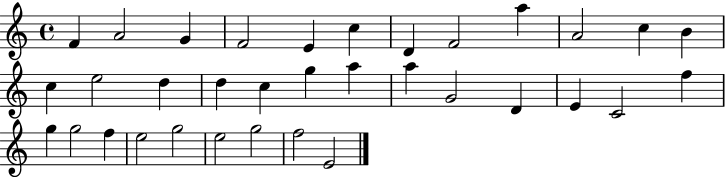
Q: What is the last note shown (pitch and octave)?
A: E4